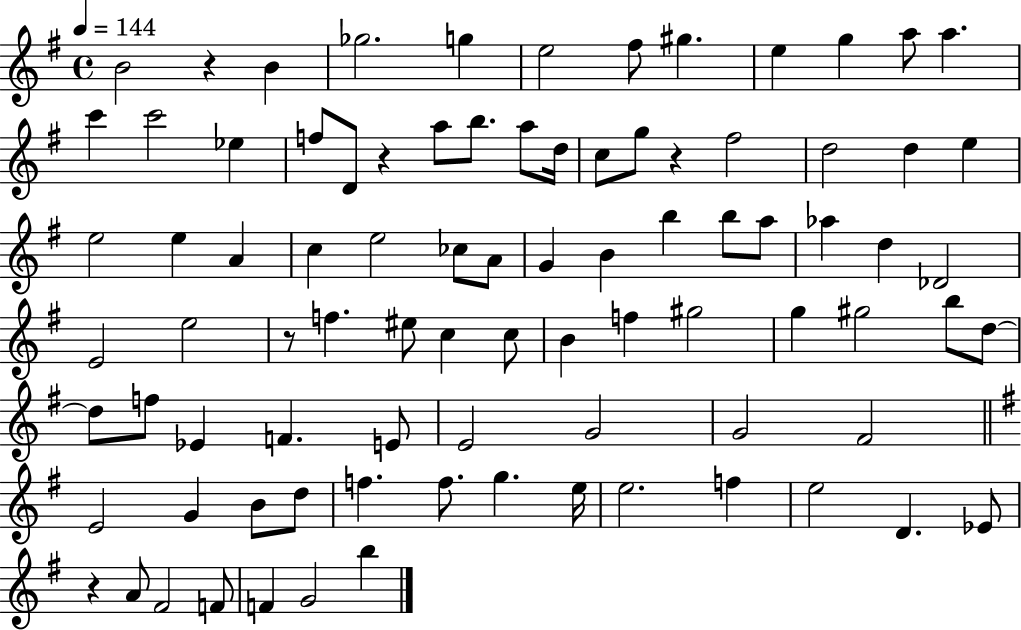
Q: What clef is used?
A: treble